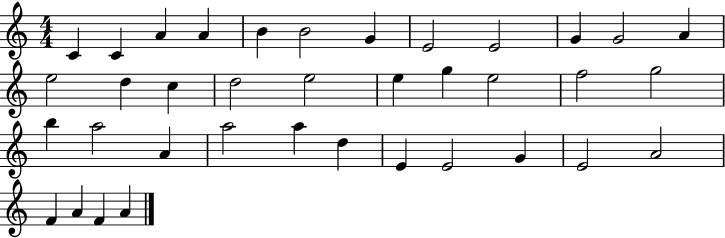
X:1
T:
M:4/4
L:1/8
K:C
C2 C2 A2 A2 | B2 B4 G2 | E4 E4 | G2 G4 A2 |
e4 d2 c2 | d4 e4 | e2 g2 e4 | f4 g4 |
b2 a4 A2 | a4 a2 d2 | E2 E4 G2 | E4 A4 |
F2 A2 F2 A2 |]